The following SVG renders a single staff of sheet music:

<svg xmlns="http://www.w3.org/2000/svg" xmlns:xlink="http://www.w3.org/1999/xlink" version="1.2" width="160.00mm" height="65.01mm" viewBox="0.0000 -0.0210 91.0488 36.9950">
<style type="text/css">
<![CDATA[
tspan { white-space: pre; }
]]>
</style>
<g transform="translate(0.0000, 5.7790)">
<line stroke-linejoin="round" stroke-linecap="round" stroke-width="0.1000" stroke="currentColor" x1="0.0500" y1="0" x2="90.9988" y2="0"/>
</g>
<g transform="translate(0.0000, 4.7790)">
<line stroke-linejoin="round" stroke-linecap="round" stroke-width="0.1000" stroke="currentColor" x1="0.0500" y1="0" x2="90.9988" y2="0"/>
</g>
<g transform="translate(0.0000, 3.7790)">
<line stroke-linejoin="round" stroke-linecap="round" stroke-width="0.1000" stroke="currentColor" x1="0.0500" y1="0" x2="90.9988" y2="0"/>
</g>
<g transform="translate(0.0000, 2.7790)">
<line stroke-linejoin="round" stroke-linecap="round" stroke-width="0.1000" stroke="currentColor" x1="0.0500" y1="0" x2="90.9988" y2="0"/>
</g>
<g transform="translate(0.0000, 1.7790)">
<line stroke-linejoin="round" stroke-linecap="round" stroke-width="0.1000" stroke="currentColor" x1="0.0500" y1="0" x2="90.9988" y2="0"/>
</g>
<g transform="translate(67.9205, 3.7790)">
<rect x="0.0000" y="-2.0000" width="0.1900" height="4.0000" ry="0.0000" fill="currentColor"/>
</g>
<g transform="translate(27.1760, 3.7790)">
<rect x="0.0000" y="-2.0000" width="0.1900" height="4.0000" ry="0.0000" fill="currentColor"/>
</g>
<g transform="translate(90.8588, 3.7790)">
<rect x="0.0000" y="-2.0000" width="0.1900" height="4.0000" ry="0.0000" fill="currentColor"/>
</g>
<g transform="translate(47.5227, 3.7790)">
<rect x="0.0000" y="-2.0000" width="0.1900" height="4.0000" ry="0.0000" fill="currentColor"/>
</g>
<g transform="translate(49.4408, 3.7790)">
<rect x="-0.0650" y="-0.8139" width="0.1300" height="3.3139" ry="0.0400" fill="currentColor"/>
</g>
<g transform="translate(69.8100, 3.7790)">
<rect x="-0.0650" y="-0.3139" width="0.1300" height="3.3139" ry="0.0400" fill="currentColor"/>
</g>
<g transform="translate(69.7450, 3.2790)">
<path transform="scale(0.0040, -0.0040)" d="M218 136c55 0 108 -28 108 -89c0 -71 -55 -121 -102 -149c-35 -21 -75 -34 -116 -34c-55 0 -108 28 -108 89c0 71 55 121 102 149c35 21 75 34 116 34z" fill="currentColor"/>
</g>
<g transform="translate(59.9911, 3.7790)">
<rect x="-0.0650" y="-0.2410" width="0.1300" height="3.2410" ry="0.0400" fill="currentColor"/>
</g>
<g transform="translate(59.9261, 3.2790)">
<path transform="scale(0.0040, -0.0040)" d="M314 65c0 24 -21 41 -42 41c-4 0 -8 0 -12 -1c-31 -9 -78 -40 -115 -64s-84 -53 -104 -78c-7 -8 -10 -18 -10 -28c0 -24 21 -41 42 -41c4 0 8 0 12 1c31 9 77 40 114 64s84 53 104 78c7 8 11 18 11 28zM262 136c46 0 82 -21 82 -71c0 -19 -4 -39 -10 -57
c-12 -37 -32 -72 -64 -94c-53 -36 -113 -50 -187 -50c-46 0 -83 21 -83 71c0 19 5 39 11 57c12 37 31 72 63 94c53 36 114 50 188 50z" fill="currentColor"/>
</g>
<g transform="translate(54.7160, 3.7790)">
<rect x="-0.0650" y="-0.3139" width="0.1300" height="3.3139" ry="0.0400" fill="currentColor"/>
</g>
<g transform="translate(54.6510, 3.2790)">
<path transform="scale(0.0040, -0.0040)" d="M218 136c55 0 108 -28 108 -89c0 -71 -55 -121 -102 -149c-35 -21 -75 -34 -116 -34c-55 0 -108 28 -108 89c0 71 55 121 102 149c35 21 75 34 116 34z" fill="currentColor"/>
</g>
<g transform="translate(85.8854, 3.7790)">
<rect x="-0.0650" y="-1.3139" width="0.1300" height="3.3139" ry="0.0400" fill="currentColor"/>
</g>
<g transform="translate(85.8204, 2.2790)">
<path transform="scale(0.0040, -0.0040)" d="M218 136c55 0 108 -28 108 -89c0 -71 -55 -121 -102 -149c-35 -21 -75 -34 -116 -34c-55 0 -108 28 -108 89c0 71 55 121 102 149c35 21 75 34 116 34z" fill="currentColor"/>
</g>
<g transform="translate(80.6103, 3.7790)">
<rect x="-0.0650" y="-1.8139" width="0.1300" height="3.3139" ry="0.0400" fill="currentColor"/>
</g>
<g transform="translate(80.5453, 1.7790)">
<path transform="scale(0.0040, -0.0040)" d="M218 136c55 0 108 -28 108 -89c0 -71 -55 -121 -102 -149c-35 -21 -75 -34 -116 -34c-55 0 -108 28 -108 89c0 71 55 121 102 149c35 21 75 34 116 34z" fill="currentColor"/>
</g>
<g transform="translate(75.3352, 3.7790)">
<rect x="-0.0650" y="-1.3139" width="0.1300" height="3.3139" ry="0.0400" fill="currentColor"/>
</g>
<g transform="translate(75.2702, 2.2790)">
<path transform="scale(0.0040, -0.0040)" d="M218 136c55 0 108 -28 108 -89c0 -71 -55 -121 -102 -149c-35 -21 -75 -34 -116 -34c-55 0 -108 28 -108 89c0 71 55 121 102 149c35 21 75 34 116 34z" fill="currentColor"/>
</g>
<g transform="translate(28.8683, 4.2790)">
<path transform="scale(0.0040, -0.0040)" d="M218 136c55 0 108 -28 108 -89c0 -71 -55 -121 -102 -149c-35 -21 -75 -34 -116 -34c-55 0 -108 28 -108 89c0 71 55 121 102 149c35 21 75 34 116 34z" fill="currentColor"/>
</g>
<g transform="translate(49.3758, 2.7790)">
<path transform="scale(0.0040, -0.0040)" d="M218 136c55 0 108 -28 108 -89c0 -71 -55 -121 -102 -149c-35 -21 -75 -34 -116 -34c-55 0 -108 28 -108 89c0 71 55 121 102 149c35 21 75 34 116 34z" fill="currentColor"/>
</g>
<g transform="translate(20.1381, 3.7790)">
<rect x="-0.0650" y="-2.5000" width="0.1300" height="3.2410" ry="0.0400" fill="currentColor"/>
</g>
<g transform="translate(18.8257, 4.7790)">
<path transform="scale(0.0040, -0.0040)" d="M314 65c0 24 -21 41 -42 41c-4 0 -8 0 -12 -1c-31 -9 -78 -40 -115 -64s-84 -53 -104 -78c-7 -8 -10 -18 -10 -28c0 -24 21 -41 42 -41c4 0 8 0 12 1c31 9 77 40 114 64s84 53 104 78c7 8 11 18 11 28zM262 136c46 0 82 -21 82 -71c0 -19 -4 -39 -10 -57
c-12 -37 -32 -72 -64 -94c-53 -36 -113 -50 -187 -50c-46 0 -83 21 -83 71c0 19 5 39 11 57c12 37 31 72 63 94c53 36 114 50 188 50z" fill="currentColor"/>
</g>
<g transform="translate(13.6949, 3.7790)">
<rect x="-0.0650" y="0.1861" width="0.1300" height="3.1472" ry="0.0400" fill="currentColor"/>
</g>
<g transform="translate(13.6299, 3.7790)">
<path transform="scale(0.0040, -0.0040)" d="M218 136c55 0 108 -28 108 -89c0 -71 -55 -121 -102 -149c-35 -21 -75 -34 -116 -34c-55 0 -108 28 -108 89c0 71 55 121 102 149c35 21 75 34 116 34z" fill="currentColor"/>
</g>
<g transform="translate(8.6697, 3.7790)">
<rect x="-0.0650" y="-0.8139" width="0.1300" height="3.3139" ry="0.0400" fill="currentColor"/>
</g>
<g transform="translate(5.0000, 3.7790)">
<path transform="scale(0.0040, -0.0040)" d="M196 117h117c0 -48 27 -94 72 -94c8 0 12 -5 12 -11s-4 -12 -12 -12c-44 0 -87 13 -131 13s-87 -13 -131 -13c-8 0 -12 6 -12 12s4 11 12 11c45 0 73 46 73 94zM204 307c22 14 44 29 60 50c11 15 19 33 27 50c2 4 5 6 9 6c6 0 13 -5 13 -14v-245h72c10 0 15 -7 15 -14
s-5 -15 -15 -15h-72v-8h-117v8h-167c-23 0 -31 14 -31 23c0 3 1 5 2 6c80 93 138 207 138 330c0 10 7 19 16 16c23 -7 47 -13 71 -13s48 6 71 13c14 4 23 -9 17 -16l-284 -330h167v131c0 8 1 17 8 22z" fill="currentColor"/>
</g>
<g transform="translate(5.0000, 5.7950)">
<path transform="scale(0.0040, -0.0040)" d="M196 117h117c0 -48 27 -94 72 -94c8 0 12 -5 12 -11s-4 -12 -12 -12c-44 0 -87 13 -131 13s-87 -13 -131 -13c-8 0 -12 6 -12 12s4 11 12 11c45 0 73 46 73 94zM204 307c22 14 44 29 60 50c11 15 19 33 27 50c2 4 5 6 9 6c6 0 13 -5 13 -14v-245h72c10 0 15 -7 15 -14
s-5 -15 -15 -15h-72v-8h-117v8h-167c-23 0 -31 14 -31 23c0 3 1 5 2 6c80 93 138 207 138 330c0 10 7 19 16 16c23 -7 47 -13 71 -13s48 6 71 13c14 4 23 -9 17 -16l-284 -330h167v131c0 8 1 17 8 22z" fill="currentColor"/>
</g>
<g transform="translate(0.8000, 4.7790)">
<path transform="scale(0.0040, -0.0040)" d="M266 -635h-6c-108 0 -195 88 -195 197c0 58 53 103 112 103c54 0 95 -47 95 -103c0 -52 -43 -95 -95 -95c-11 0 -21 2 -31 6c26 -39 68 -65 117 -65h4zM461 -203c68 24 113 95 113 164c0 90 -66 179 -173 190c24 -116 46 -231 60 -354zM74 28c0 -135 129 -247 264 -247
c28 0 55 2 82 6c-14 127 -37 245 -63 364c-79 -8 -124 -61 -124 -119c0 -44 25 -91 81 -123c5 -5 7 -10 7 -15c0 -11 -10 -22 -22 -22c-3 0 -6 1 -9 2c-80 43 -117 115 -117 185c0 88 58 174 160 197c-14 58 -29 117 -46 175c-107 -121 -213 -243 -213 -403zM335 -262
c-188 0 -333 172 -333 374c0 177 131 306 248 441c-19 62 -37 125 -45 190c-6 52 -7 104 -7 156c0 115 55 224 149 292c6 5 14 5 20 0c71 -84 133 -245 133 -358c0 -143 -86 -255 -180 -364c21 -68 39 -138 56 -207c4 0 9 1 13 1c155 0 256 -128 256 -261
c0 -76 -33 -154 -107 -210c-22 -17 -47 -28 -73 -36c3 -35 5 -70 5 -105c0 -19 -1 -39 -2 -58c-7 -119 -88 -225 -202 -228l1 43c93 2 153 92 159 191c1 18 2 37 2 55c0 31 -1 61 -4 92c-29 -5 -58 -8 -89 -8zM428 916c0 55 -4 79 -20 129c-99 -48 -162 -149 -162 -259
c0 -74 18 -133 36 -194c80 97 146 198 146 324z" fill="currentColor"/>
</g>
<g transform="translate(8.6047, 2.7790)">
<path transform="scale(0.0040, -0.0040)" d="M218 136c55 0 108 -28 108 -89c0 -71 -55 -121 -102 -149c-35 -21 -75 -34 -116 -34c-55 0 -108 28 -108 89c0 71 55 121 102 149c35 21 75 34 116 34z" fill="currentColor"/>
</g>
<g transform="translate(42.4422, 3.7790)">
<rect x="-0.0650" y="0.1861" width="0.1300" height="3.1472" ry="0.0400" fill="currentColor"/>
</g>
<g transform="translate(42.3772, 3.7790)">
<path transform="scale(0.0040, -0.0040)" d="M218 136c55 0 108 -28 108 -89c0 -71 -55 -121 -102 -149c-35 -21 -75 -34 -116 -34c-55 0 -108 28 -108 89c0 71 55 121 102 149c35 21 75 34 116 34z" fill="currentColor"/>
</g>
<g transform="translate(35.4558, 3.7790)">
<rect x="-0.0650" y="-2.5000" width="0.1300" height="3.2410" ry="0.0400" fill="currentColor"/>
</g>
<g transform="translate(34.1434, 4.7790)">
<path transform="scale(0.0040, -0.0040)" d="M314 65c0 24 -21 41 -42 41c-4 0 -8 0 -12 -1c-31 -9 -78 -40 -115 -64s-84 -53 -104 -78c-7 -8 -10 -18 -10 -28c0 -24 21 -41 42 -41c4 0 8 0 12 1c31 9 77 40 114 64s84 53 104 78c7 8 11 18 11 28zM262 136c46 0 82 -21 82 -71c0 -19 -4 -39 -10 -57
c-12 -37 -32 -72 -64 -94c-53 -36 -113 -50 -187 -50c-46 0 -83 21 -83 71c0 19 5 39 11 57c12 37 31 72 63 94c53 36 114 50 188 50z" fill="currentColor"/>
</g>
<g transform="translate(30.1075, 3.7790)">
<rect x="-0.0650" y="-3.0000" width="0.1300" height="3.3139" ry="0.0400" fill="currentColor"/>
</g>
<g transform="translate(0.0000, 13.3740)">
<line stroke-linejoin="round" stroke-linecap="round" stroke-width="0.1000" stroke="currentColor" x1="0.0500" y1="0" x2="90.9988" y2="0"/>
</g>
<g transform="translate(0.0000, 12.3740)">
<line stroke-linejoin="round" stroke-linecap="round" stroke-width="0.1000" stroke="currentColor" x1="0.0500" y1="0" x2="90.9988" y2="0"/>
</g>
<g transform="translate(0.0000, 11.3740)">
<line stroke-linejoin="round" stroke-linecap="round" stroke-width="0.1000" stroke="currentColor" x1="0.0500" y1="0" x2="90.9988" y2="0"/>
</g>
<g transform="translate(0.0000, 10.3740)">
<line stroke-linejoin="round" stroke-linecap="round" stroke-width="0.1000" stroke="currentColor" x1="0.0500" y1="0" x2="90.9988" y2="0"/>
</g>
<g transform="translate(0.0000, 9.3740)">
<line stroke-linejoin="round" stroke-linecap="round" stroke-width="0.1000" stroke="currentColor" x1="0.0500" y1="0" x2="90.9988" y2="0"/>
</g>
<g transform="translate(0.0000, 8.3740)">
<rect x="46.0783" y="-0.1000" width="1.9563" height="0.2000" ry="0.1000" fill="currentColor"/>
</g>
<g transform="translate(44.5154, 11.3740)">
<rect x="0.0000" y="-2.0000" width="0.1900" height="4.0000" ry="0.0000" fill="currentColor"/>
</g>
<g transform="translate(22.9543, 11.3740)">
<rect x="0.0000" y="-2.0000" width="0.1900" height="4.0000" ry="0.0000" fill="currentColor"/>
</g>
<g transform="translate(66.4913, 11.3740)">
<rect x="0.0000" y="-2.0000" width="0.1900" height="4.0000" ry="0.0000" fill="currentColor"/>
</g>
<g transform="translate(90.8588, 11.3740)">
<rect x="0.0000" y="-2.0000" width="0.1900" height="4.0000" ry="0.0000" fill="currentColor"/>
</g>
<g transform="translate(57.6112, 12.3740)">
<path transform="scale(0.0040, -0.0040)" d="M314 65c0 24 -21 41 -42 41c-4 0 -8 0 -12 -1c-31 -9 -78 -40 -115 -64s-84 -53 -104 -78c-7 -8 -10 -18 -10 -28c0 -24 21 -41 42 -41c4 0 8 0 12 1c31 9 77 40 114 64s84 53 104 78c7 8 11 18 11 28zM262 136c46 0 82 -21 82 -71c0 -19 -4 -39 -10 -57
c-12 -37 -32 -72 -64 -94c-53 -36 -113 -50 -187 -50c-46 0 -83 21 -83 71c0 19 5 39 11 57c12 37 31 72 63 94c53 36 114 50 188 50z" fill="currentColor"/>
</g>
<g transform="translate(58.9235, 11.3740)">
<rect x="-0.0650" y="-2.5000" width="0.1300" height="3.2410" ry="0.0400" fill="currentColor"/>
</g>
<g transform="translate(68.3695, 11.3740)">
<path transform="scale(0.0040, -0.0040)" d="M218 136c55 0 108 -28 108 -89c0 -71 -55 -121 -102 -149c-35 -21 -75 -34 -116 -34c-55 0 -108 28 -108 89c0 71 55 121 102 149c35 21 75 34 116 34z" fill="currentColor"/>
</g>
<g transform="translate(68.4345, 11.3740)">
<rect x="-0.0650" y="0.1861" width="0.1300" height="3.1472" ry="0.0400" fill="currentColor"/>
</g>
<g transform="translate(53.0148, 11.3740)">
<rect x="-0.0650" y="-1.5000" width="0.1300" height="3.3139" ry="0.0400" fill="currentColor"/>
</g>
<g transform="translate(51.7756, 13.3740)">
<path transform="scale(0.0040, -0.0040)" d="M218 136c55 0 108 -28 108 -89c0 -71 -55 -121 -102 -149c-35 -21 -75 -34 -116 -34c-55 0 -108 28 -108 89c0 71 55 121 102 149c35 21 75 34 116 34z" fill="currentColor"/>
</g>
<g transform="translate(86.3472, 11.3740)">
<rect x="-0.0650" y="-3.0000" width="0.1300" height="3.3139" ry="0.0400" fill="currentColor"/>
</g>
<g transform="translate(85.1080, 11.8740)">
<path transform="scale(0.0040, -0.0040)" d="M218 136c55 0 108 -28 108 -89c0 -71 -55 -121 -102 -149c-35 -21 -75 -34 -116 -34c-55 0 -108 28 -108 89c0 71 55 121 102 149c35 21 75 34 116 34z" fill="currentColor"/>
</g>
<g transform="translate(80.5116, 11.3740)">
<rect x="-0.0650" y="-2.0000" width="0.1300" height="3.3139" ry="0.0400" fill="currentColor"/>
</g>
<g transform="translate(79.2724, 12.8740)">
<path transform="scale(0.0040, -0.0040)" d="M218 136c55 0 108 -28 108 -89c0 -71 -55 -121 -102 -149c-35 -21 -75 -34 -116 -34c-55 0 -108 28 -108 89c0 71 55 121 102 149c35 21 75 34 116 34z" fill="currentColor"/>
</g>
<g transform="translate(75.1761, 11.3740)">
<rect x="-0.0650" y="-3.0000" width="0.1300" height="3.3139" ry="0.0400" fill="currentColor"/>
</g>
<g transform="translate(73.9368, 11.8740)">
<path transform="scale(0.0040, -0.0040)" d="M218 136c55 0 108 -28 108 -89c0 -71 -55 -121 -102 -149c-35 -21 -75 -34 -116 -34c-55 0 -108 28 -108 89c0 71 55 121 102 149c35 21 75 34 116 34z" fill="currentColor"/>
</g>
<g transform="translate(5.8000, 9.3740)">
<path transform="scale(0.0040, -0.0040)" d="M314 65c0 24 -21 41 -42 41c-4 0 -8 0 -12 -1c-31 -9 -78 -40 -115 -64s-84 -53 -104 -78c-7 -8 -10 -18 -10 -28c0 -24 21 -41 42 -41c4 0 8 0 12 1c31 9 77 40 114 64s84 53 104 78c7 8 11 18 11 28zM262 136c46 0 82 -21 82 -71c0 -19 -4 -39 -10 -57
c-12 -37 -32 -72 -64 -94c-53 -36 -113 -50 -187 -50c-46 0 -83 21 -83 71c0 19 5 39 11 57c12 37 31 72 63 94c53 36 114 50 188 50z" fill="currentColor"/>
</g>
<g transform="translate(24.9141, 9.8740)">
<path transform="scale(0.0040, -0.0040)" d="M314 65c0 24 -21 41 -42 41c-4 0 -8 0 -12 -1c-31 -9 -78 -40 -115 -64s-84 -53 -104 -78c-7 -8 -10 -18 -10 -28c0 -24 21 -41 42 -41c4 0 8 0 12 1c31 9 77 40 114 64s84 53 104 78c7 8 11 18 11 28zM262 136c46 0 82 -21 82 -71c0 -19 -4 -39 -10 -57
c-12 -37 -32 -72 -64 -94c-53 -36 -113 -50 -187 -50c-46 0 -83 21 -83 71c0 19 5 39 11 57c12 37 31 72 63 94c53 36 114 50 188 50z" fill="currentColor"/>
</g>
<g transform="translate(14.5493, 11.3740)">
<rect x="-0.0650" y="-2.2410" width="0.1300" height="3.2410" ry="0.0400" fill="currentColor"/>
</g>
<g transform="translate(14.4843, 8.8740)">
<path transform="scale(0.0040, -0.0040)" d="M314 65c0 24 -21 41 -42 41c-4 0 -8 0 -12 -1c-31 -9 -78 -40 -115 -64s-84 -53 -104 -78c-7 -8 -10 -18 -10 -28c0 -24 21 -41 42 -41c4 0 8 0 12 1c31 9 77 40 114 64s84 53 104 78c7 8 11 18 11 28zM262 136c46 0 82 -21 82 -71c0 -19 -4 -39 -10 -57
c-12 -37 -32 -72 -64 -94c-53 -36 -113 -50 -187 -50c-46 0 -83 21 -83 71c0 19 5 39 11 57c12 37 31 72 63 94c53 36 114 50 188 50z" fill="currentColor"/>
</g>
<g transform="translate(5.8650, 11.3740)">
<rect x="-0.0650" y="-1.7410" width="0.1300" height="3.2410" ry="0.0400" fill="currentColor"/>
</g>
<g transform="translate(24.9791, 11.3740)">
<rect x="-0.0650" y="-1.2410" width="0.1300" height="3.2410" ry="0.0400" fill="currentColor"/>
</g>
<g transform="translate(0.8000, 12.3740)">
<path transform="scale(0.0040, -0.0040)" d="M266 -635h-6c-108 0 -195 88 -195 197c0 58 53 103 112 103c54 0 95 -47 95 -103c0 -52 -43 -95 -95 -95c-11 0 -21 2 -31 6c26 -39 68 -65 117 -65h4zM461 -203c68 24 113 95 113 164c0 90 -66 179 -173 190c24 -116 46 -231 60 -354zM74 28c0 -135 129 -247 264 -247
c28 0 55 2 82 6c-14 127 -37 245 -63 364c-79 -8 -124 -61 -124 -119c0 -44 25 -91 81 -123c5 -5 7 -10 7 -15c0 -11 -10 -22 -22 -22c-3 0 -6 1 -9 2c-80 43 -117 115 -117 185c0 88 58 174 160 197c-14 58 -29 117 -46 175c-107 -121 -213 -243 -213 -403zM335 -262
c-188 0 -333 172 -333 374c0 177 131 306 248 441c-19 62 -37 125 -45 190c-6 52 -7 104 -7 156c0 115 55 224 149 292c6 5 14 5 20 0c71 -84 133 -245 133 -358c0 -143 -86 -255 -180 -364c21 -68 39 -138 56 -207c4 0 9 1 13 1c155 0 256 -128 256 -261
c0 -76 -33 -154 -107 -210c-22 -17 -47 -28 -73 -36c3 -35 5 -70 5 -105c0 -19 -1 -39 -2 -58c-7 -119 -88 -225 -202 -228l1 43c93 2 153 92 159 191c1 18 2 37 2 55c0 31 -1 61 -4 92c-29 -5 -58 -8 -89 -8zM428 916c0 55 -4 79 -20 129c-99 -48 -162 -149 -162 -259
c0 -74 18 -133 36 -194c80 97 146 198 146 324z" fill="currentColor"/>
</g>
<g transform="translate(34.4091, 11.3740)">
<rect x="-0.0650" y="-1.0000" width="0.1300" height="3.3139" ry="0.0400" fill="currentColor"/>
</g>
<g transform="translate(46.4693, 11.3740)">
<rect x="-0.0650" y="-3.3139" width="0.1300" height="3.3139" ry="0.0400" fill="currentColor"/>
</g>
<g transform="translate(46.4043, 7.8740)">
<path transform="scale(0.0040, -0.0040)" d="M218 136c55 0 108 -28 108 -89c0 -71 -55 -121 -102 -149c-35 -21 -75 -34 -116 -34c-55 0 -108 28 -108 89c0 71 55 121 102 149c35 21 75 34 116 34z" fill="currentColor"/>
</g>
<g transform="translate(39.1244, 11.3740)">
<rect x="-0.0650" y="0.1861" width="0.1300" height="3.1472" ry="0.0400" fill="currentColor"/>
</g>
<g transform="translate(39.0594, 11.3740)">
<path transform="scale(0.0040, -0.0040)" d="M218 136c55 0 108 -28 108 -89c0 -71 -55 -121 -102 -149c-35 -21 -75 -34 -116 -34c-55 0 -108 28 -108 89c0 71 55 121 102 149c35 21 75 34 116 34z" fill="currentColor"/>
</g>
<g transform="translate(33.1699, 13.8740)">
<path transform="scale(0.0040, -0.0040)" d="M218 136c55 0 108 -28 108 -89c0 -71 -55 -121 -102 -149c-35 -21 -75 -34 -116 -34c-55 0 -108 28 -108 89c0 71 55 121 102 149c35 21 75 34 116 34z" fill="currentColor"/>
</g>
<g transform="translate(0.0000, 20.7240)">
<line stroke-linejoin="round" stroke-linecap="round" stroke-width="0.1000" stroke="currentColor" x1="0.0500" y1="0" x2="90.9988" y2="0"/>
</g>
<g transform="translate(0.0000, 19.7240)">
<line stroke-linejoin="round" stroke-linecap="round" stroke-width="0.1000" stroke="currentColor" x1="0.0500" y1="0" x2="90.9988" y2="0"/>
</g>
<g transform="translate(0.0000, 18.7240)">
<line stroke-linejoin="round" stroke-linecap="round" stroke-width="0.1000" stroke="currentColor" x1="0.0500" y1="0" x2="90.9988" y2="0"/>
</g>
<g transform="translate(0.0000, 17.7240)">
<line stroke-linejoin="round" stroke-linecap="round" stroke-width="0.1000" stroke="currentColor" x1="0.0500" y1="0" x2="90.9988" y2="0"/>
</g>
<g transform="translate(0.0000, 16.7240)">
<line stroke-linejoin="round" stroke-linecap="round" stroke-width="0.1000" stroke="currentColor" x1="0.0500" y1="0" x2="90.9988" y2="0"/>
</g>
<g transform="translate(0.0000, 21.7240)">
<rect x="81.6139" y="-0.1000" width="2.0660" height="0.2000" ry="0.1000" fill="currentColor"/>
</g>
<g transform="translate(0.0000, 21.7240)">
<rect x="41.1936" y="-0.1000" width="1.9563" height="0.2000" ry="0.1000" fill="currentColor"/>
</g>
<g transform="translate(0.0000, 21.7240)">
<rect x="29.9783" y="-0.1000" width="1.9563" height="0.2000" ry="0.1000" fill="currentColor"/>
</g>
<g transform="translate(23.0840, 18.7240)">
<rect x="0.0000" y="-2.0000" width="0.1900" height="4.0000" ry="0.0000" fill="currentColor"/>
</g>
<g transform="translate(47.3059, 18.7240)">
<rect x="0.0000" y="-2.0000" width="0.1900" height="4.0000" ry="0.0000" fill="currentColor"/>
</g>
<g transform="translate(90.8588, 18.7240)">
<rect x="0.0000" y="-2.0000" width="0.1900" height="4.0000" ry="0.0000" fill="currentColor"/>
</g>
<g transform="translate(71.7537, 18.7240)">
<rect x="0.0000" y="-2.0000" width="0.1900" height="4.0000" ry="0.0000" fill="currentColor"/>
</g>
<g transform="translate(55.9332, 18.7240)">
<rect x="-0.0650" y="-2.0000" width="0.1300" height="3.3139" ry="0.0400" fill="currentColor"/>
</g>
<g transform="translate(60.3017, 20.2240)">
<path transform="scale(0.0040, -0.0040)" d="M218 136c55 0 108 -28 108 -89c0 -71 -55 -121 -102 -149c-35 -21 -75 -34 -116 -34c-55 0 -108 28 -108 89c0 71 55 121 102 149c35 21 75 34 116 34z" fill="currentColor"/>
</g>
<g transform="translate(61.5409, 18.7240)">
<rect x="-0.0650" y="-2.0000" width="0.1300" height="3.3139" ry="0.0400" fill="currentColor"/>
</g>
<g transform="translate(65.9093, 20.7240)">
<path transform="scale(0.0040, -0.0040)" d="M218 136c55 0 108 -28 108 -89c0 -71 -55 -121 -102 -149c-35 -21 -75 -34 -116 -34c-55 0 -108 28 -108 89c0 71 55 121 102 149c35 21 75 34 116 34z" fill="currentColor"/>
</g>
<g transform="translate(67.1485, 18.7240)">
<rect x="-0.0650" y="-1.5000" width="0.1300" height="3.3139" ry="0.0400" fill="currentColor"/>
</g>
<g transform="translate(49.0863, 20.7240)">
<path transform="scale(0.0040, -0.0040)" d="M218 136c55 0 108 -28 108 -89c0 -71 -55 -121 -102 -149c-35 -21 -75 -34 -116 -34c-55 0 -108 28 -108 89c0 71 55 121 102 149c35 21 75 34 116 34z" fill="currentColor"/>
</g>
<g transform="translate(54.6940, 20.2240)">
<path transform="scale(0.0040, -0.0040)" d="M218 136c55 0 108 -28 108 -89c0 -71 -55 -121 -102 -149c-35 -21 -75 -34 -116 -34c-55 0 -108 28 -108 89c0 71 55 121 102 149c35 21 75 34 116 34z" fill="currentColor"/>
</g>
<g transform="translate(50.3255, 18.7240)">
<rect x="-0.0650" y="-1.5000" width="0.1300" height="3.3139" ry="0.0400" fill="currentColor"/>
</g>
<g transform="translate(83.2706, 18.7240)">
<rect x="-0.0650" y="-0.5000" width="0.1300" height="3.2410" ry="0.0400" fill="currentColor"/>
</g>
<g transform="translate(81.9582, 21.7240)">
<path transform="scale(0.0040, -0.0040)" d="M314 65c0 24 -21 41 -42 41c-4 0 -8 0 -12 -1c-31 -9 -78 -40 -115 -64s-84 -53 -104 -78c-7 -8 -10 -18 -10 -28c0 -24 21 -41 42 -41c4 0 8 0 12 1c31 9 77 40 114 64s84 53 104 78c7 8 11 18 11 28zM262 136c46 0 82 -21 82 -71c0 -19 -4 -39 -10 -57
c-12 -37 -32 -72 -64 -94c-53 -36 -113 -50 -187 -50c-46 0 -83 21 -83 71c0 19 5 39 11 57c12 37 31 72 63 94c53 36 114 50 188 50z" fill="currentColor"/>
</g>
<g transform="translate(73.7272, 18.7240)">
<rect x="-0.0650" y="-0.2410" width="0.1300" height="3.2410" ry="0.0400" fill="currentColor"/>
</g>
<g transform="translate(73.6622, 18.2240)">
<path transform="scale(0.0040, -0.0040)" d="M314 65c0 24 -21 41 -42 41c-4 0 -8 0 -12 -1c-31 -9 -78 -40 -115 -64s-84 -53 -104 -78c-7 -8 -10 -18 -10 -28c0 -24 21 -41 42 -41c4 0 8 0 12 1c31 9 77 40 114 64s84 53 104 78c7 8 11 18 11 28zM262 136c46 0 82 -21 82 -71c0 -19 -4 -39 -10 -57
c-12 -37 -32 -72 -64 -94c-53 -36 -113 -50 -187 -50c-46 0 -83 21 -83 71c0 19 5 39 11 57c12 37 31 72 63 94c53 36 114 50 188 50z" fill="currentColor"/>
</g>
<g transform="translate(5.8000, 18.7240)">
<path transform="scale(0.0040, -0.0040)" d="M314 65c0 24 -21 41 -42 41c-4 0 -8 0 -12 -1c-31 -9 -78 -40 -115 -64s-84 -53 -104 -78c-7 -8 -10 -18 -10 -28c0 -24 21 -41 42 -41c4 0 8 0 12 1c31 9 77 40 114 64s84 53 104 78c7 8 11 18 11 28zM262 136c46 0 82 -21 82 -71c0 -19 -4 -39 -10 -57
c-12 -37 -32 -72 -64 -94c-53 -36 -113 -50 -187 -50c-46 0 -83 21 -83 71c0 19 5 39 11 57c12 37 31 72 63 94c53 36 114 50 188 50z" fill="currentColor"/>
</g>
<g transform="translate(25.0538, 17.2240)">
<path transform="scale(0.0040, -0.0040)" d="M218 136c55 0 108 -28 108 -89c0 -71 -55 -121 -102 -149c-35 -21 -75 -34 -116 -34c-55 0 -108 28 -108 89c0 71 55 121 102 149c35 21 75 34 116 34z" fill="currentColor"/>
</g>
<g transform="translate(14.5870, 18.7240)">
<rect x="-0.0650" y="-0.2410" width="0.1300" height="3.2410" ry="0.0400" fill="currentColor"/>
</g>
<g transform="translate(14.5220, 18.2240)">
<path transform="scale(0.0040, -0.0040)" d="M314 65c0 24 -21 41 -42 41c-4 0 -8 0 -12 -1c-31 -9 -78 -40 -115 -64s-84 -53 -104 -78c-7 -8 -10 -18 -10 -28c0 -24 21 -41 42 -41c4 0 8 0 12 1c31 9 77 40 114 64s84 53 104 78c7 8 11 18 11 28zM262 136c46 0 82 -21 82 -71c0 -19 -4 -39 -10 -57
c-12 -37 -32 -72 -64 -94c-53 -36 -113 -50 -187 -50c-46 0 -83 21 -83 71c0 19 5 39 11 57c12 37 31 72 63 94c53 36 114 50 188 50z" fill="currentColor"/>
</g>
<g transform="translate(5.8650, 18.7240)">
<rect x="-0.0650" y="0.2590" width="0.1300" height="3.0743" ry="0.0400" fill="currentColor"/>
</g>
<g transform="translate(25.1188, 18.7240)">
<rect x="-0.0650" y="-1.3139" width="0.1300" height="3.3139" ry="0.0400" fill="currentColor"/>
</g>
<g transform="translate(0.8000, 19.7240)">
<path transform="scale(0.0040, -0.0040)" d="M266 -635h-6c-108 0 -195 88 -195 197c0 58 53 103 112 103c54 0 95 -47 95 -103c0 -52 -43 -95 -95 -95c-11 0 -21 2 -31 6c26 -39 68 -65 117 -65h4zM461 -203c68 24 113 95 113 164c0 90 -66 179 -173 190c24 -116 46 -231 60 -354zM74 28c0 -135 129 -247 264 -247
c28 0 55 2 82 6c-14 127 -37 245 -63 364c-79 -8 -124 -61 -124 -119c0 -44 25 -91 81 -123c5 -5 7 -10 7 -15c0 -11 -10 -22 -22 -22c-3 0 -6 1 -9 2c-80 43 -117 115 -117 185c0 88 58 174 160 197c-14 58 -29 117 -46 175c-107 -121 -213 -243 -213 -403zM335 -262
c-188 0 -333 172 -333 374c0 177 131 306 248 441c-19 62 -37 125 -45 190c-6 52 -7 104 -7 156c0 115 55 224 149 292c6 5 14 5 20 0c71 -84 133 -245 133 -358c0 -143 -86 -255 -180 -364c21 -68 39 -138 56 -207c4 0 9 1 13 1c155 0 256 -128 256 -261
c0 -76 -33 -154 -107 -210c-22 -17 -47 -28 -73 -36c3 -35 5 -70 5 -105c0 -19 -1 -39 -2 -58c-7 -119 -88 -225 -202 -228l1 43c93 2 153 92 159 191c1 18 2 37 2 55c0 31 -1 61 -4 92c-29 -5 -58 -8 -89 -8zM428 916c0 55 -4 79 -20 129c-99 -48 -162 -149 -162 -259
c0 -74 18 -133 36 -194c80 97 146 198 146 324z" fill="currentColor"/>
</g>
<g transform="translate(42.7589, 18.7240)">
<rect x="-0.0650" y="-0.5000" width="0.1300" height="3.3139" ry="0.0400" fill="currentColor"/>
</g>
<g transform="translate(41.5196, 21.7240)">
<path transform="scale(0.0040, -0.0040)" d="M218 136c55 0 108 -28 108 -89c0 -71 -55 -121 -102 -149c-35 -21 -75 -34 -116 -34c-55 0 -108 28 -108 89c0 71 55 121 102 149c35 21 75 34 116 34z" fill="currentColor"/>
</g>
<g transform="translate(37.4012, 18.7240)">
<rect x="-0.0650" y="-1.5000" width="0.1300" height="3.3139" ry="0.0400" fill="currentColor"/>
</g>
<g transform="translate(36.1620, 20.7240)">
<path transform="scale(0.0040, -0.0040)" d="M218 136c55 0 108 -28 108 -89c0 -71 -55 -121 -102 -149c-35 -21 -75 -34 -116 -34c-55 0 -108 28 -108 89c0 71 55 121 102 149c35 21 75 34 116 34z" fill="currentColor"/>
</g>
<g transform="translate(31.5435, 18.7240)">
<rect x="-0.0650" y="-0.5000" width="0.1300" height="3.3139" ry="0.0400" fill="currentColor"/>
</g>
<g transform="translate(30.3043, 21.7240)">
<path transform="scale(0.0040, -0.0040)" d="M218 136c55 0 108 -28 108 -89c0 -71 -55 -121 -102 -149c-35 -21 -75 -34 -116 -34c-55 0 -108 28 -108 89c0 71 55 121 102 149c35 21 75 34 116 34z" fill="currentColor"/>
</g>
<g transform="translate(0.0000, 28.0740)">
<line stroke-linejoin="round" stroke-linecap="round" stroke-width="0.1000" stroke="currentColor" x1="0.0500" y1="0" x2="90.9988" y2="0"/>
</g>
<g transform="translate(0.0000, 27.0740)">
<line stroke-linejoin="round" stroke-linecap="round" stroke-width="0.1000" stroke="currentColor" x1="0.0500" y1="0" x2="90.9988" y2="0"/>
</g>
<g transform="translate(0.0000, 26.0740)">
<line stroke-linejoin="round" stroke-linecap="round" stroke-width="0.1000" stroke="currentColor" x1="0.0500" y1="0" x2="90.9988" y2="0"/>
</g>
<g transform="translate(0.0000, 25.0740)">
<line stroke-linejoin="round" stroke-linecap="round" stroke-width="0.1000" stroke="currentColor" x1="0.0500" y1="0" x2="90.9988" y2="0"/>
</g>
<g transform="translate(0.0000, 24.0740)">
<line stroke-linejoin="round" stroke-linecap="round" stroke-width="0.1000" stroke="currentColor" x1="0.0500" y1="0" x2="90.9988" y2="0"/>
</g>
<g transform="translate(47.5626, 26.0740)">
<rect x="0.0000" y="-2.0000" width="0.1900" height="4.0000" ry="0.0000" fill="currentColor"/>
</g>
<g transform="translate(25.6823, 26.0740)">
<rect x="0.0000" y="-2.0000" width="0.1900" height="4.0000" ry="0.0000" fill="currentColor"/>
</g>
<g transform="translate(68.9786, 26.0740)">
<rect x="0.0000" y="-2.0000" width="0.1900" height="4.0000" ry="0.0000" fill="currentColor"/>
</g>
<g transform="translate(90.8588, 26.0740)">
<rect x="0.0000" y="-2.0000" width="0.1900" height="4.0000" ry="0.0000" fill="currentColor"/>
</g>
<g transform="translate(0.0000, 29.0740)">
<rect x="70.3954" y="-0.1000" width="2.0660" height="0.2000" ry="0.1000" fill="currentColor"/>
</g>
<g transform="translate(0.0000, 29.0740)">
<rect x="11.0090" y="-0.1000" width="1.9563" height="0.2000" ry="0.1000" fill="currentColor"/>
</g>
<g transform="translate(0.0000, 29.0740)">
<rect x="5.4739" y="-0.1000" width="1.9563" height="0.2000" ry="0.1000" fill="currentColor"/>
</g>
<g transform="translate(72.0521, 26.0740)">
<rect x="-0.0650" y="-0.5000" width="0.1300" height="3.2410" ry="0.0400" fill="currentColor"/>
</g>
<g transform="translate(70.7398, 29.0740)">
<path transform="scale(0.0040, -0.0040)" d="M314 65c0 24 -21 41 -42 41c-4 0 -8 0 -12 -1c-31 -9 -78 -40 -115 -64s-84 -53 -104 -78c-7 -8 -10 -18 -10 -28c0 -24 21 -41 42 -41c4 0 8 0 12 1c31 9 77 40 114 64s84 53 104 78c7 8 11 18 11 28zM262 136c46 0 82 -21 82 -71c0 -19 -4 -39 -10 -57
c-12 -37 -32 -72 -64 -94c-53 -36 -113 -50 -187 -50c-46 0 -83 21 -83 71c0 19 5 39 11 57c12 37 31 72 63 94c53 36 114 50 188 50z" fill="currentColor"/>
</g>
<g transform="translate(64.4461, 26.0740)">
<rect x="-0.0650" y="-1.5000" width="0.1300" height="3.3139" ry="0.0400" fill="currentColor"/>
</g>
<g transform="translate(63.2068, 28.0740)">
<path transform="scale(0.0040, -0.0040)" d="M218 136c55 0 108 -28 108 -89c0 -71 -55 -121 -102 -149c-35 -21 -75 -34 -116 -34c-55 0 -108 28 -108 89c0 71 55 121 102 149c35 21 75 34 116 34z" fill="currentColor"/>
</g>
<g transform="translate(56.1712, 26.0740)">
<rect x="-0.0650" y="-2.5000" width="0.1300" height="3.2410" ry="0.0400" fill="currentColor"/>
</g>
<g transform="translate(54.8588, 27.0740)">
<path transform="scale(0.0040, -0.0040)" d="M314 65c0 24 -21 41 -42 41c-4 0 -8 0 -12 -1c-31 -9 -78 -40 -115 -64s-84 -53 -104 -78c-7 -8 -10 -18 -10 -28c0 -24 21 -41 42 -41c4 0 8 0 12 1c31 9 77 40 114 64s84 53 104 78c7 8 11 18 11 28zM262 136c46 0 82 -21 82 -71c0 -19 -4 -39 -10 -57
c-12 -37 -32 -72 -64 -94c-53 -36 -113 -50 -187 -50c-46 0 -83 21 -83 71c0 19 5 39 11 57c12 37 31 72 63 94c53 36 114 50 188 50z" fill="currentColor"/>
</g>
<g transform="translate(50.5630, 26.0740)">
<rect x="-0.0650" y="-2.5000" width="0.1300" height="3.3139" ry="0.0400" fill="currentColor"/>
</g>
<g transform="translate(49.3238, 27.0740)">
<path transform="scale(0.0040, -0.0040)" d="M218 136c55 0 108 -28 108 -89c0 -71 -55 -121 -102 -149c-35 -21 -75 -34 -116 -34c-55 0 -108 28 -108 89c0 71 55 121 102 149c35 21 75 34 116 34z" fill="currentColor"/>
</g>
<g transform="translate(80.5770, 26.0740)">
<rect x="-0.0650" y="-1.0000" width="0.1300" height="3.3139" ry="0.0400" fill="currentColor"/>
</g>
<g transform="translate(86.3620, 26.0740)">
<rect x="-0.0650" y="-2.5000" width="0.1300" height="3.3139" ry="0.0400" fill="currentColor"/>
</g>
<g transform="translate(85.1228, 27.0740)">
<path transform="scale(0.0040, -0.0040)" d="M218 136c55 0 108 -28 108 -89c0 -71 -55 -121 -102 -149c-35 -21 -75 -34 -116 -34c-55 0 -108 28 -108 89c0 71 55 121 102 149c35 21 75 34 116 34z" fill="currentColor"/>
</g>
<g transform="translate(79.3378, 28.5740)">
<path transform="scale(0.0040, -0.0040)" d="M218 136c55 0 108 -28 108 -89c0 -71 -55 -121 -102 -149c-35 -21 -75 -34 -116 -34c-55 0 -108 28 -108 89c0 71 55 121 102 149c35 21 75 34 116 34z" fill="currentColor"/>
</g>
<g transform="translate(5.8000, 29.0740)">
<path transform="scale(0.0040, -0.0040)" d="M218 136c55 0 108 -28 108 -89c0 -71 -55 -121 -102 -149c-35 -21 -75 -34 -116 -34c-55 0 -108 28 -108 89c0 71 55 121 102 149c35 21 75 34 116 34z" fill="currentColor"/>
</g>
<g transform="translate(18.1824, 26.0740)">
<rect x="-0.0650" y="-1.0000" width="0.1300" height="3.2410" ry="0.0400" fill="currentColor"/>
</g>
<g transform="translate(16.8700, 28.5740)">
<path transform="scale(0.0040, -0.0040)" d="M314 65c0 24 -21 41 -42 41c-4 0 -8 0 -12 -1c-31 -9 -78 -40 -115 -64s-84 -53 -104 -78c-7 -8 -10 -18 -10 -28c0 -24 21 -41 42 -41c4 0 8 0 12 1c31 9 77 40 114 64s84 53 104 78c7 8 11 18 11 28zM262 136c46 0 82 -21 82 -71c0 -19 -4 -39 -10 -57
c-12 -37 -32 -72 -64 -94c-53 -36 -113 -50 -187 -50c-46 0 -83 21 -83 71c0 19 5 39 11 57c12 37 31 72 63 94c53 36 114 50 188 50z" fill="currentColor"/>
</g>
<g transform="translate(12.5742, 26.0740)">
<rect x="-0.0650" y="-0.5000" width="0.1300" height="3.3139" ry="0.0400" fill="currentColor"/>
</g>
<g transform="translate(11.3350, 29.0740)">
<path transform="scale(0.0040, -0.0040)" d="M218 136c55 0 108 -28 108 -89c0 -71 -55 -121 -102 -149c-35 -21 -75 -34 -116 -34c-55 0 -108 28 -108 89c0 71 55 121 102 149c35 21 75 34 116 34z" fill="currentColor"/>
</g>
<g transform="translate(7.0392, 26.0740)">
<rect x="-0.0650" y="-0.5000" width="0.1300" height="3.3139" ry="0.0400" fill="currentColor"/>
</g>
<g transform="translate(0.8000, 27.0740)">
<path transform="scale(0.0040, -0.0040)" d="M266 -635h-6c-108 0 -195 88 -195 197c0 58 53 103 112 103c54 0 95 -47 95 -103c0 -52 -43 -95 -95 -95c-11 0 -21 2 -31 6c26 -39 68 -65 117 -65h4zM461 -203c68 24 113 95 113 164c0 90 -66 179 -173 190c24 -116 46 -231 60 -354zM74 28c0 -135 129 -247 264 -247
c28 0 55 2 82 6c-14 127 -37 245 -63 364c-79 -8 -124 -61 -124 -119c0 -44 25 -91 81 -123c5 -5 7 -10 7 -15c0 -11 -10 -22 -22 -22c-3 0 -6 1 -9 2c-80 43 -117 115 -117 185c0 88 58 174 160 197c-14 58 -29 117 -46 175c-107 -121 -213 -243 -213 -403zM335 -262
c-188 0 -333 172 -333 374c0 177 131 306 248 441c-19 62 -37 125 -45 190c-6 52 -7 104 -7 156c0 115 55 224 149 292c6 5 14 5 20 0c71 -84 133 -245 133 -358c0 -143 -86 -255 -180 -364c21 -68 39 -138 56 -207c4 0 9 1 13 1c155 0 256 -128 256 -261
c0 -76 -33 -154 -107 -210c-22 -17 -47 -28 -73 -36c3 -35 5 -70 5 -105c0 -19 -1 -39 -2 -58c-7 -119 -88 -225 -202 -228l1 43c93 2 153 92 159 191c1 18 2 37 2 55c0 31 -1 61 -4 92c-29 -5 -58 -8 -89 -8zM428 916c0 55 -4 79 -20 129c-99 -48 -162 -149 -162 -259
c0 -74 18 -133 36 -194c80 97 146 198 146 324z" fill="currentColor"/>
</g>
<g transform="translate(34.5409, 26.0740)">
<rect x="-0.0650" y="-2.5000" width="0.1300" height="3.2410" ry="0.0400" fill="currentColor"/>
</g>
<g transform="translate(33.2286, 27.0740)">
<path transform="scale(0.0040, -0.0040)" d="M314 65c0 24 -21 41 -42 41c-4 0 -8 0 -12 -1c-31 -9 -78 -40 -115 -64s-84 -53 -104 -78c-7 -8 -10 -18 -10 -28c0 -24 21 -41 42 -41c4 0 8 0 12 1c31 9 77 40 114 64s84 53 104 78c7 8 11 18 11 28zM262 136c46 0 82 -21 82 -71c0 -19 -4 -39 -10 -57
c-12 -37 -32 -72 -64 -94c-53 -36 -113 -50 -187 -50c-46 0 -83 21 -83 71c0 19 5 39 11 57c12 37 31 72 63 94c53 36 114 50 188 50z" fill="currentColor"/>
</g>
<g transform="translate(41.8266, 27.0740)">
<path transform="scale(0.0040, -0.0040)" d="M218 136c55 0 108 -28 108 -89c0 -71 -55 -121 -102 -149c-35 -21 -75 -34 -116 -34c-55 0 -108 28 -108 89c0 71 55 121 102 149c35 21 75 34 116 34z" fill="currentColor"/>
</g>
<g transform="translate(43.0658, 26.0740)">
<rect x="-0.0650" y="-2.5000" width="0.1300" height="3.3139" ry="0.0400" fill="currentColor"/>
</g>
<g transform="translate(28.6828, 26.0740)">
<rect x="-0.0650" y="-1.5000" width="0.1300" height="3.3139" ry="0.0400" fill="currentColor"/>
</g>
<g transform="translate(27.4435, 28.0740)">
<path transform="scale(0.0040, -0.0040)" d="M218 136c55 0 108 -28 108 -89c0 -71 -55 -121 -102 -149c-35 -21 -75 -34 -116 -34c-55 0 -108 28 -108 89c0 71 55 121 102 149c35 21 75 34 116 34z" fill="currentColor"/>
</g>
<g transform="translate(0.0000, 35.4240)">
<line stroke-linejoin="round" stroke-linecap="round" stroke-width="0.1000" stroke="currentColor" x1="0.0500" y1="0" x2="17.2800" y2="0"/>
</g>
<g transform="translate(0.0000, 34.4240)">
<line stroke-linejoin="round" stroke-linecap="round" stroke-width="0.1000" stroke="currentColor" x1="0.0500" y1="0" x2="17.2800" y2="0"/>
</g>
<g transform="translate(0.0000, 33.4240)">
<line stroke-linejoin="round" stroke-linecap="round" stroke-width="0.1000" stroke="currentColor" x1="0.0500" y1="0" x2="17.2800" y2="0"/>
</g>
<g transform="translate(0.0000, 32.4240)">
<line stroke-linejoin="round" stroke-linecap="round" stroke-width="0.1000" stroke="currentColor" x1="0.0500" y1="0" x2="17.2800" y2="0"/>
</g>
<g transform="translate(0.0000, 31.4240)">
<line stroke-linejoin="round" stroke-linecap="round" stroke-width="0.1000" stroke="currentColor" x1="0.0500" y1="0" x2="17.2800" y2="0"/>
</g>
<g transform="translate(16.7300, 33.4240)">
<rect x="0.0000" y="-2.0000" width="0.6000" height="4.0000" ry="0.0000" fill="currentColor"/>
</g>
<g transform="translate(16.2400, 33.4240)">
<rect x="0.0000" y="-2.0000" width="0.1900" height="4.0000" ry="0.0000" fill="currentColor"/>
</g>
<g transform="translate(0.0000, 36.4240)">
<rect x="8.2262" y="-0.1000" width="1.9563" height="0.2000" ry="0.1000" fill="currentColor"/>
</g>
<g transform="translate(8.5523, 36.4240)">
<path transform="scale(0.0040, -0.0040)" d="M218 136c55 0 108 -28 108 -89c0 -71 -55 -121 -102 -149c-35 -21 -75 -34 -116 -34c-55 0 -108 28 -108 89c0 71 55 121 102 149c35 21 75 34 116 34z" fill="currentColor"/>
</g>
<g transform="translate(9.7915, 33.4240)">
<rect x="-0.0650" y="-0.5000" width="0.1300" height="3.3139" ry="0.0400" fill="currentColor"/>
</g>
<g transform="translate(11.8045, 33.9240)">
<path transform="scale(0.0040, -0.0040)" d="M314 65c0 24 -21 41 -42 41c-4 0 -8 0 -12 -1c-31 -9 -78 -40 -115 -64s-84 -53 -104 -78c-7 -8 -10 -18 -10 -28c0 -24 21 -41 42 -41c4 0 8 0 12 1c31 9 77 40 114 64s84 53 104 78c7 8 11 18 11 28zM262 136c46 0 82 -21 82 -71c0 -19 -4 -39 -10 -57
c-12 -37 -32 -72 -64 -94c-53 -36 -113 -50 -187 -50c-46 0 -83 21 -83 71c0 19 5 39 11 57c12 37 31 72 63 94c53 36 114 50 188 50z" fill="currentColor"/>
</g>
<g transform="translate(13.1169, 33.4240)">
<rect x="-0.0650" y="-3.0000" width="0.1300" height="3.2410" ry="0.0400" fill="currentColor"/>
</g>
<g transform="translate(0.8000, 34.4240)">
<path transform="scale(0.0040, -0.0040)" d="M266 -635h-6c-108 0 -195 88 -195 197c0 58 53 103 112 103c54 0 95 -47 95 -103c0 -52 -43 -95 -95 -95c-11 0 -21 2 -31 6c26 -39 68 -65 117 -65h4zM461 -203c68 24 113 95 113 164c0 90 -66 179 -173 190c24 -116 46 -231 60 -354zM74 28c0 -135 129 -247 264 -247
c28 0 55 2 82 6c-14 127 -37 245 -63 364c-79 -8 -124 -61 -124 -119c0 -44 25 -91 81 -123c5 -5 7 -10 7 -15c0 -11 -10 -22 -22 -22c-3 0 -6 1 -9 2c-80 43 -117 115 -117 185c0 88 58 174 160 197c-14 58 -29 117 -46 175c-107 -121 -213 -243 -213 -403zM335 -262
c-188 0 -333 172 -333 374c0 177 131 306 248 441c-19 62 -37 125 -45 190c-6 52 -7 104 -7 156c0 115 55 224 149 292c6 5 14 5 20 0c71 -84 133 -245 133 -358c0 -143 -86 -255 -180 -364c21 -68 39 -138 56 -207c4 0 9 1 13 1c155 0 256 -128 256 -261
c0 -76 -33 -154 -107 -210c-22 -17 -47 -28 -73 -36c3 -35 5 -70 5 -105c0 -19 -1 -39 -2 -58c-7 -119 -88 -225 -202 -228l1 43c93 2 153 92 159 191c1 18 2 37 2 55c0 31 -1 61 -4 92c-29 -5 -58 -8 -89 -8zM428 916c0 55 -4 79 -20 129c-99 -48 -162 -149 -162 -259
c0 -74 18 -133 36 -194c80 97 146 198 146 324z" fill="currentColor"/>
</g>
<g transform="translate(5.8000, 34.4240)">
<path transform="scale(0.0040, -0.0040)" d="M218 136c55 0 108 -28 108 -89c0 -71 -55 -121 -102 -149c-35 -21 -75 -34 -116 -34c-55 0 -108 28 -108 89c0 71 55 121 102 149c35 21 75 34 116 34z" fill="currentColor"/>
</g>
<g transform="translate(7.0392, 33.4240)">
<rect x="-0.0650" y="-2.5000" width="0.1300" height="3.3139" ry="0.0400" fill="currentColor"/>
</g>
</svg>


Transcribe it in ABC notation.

X:1
T:
M:4/4
L:1/8
K:C
d2 B2 G4 | A2 G4 B2 | d2 c2 c4 | c2 e2 f2 e2 |
f4 g4 | e4 D2 B2 | b2 E2 G4 | B2 A2 F2 A2 |
B4 c4 | e2 C2 E2 C2 | E2 F2 F2 E2 | c4 C4 |
C2 C2 D4 | E2 G4 G2 | G2 G4 E2 | C4 D2 G2 |
G2 C2 A4 |]